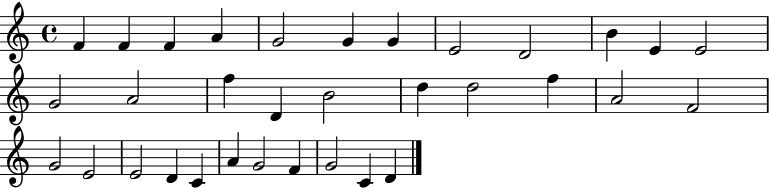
{
  \clef treble
  \time 4/4
  \defaultTimeSignature
  \key c \major
  f'4 f'4 f'4 a'4 | g'2 g'4 g'4 | e'2 d'2 | b'4 e'4 e'2 | \break g'2 a'2 | f''4 d'4 b'2 | d''4 d''2 f''4 | a'2 f'2 | \break g'2 e'2 | e'2 d'4 c'4 | a'4 g'2 f'4 | g'2 c'4 d'4 | \break \bar "|."
}